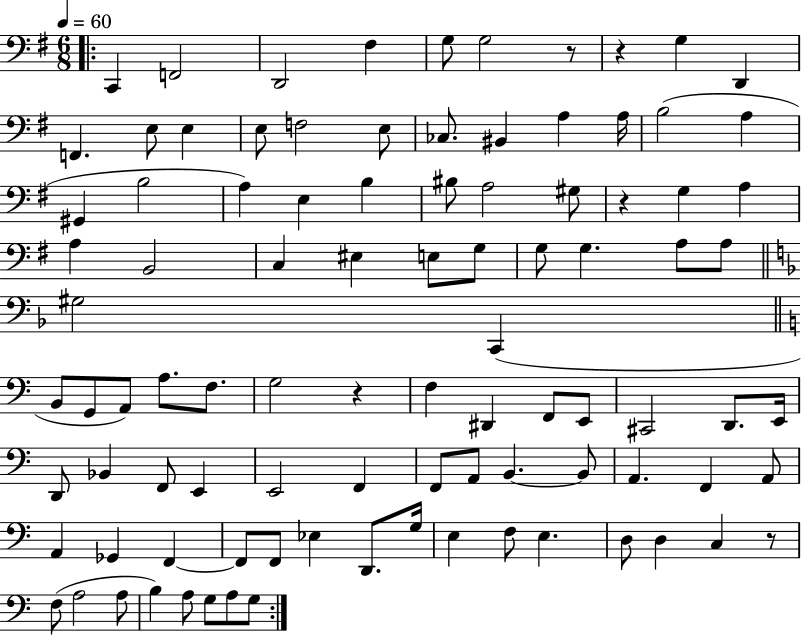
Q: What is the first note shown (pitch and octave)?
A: C2